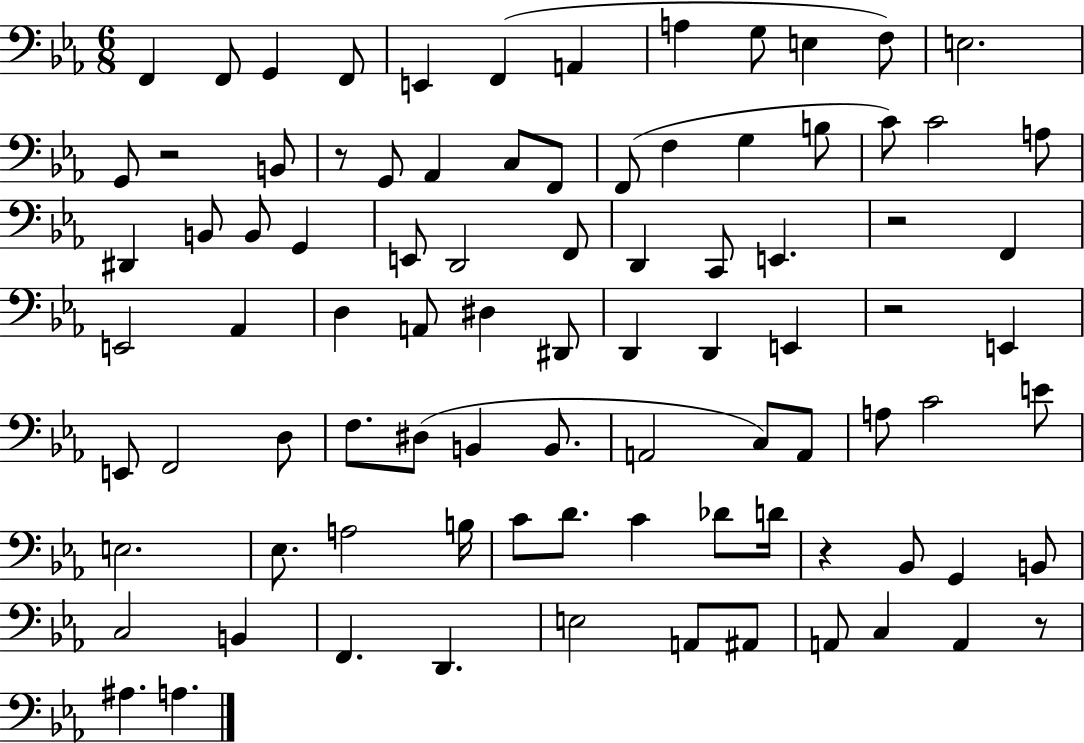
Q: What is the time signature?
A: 6/8